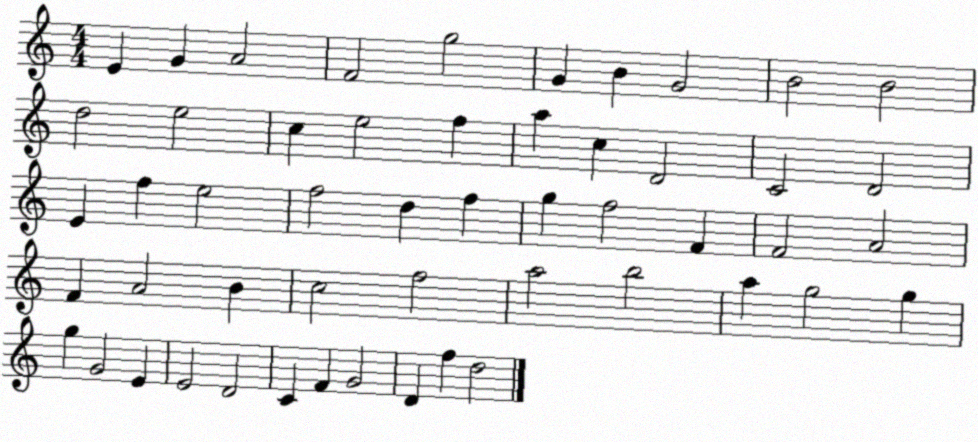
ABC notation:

X:1
T:
M:4/4
L:1/8
K:C
E2 G2 A4 | F4 g4 | G2 B2 G4 | B4 B4 |
d4 e4 | c2 e4 f2 | a2 c2 D4 | C4 D4 |
E2 f2 e4 | f4 d2 f2 | g2 f4 F2 | F4 A4 |
F2 A4 B2 | c4 f4 | a4 b4 | a2 g4 g2 |
g2 G4 E2 | E4 D4 | C2 F2 G4 | D2 f2 d4 |]